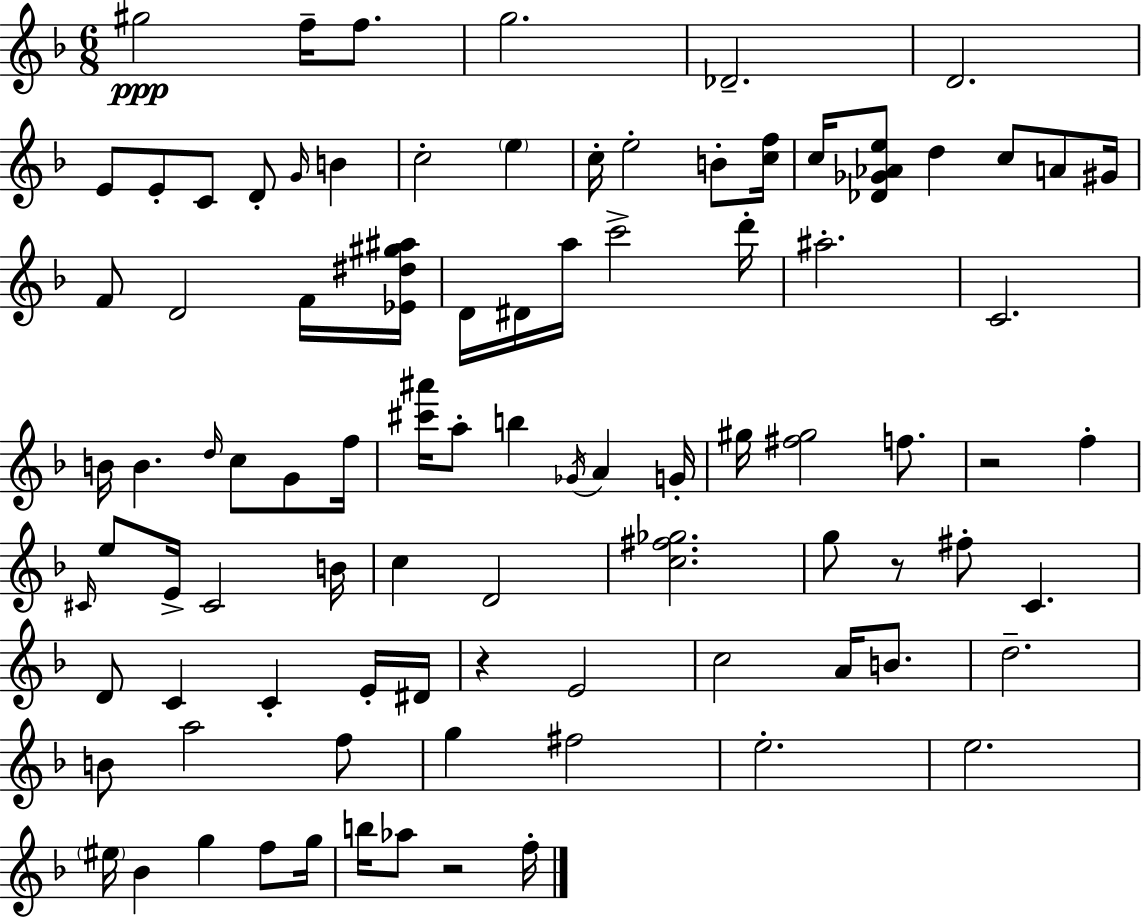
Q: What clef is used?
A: treble